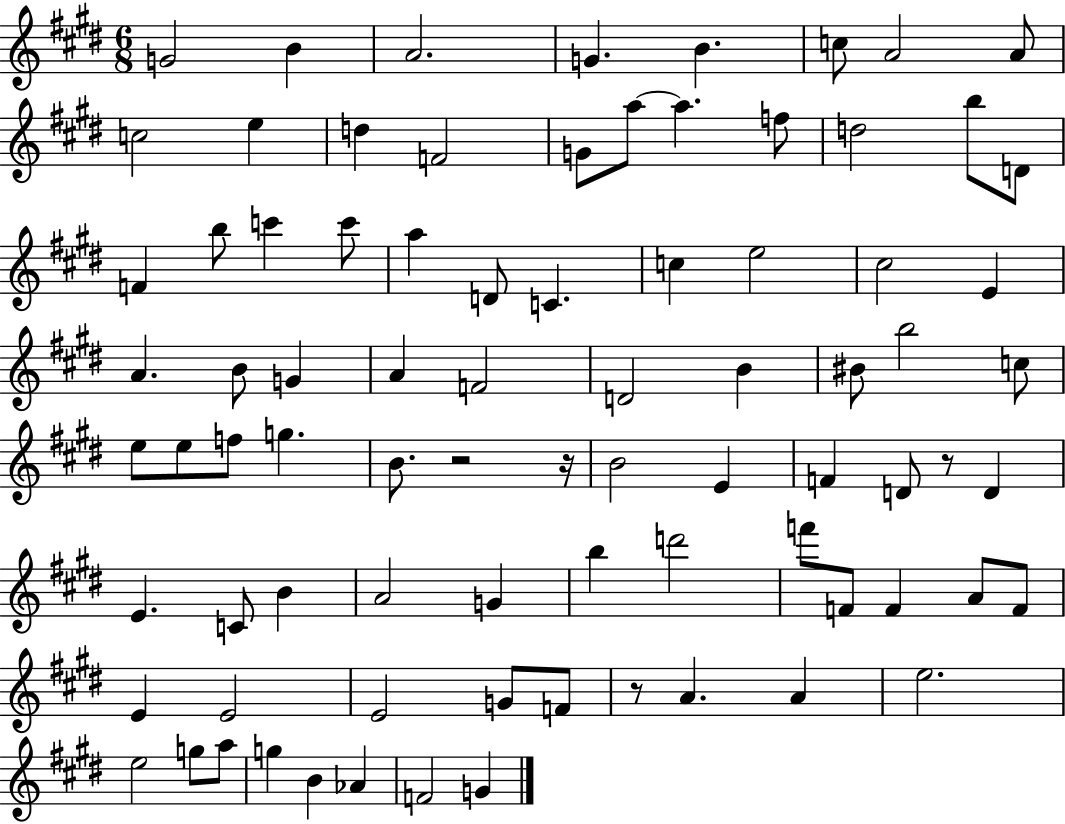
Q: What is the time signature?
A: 6/8